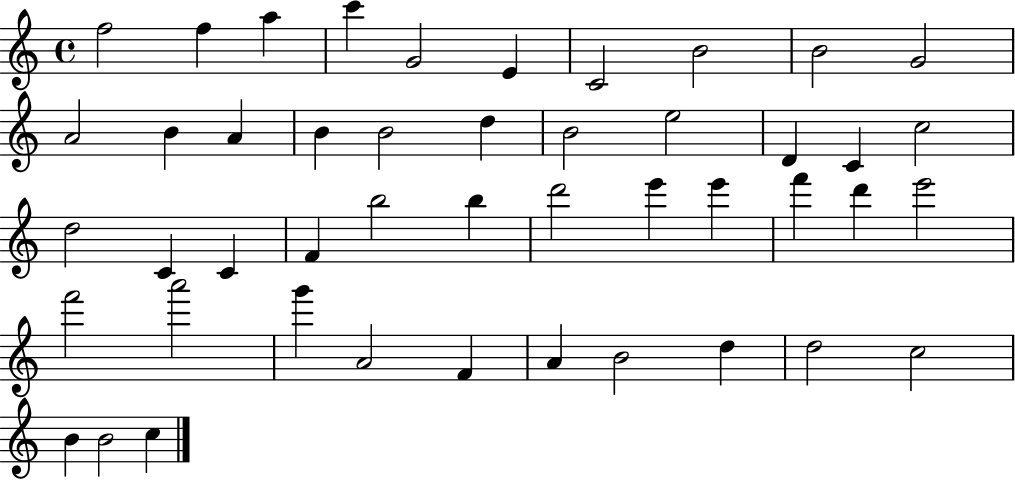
X:1
T:
M:C
L:1/8
K:C
f4 f2 a2 | c'2 G4 E2 | C4 B4 | B4 G4 |
A4 B2 A2 | B2 B4 d2 | B4 e4 | D2 C2 c4 |
d4 C2 C2 | F2 b4 b2 | d'4 e'2 e'2 | f'2 d'2 e'4 |
f'4 a'4 | g'2 A4 F2 | A2 B4 d2 | d4 c4 |
B2 B4 c2 |]